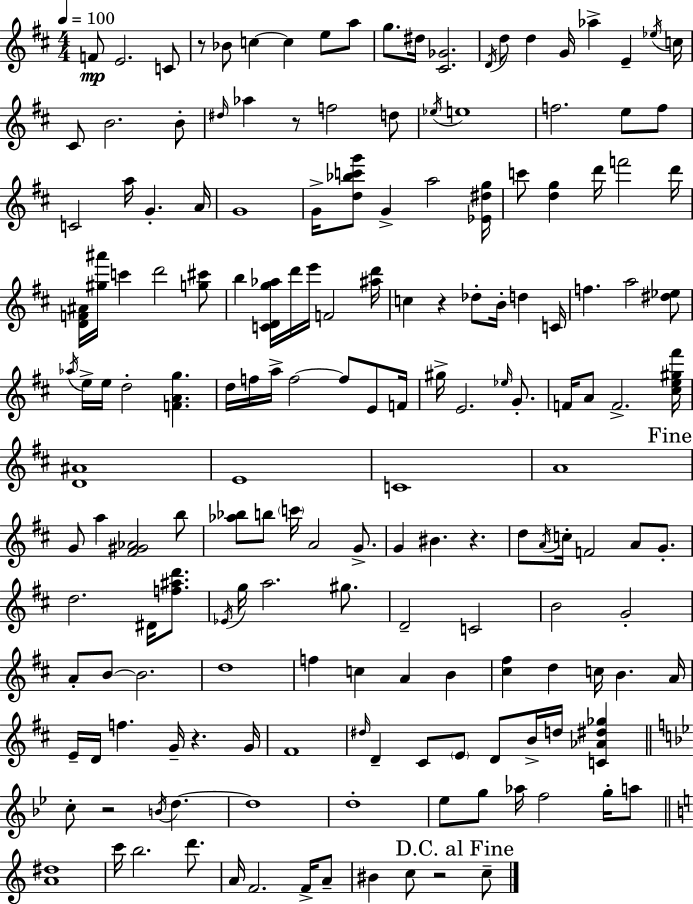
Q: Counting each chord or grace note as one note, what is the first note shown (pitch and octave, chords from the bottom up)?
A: F4